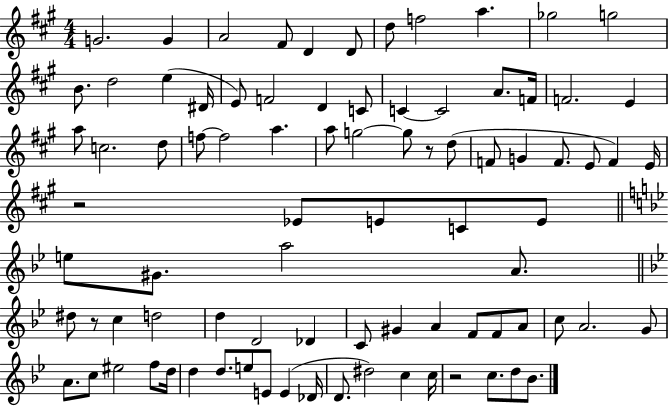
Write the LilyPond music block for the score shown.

{
  \clef treble
  \numericTimeSignature
  \time 4/4
  \key a \major
  g'2. g'4 | a'2 fis'8 d'4 d'8 | d''8 f''2 a''4. | ges''2 g''2 | \break b'8. d''2 e''4( dis'16 | e'8) f'2 d'4 c'8 | c'4~ c'2 a'8. f'16 | f'2. e'4 | \break a''8 c''2. d''8 | f''8~ f''2 a''4. | a''8 g''2~ g''8 r8 d''8( | f'8 g'4 f'8. e'8 f'4) e'16 | \break r2 ees'8 e'8 c'8 e'8 | \bar "||" \break \key bes \major e''8 gis'8. a''2 a'8. | \bar "||" \break \key bes \major dis''8 r8 c''4 d''2 | d''4 d'2 des'4 | c'8 gis'4 a'4 f'8 f'8 a'8 | c''8 a'2. g'8 | \break a'8. c''8 eis''2 f''8 d''16 | d''4 d''8. e''8 e'8 e'4( des'16 | d'8. dis''2) c''4 c''16 | r2 c''8. d''8 bes'8. | \break \bar "|."
}